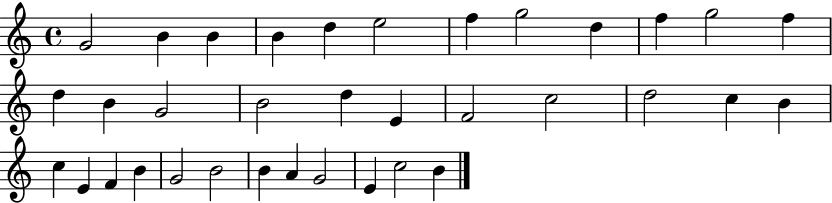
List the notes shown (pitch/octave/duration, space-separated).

G4/h B4/q B4/q B4/q D5/q E5/h F5/q G5/h D5/q F5/q G5/h F5/q D5/q B4/q G4/h B4/h D5/q E4/q F4/h C5/h D5/h C5/q B4/q C5/q E4/q F4/q B4/q G4/h B4/h B4/q A4/q G4/h E4/q C5/h B4/q